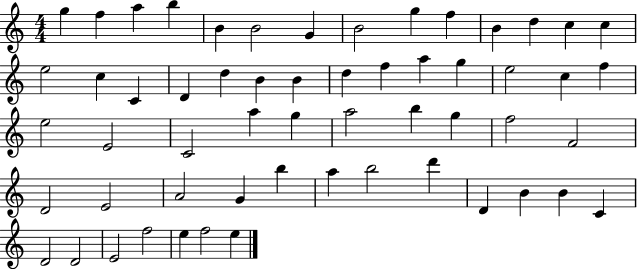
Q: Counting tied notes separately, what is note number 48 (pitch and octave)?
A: B4